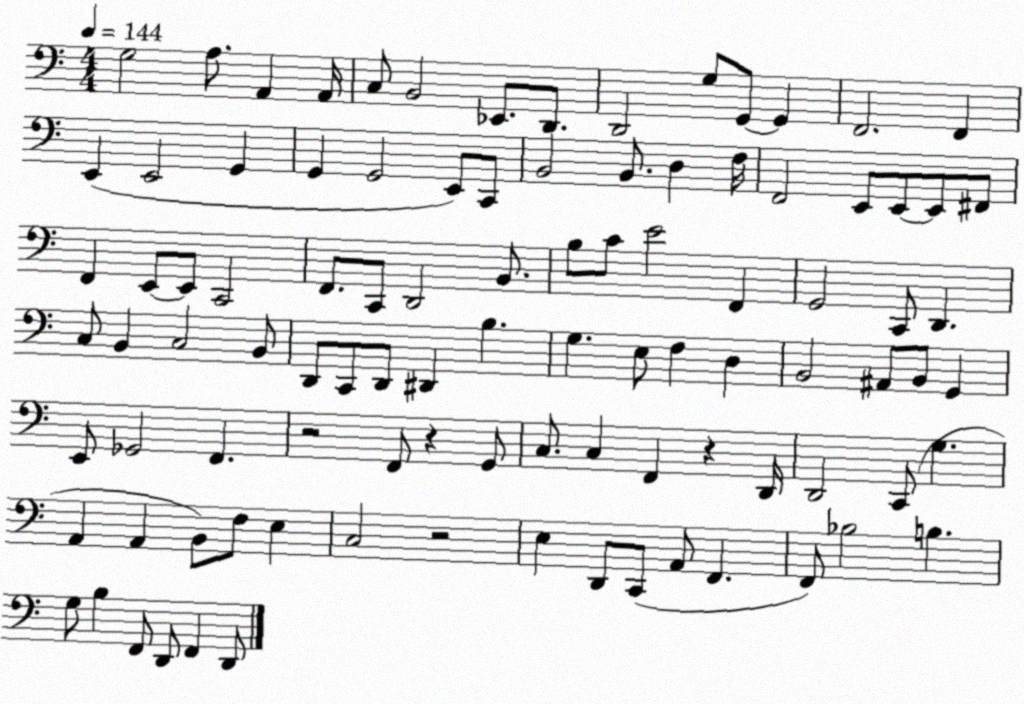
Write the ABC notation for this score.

X:1
T:
M:4/4
L:1/8
Q:1/4=144
K:C clef=bass
G,4 A,3/2 A,,2 A,,/2 | C, B,,4 _E,,3/2 D,,3/2 | D,,4 G, G,,- G,,2 | F,,6 F,,2 |
(E,,2 E,,4 G,,2 | G,,2 G,,4 E,,) C,, | B,,4 B,,3/2 D,2 F,/2 | F,,4 E,, E,,- E,, ^F,, |
F,,2 E,,- E,, C,,4 | F,,3/2 C,, D,,4 B,,3/2 | B, C E4 F,,2 | G,,4 C,, D,,3 |
C, B,,2 C,4 B,, | D,, C,, D,, ^D,,2 B,3 | G,3 E, F,2 D,2 | B,,4 ^A,, B,, G,,2 |
E,, _G,,4 F,,3 | z4 F,, z2 G,, | C,3/2 C,2 F,,2 z2 D,,/2 | D,,4 (C,, G,3 |
A,,2 A,,2 B,,) F, E,2 | C,4 z4 | E,2 D,, (C,, A,, F,,3 | F,,) _B,4 =B,3 |
G, B,2 F,, D,, F,,2 D,, |]